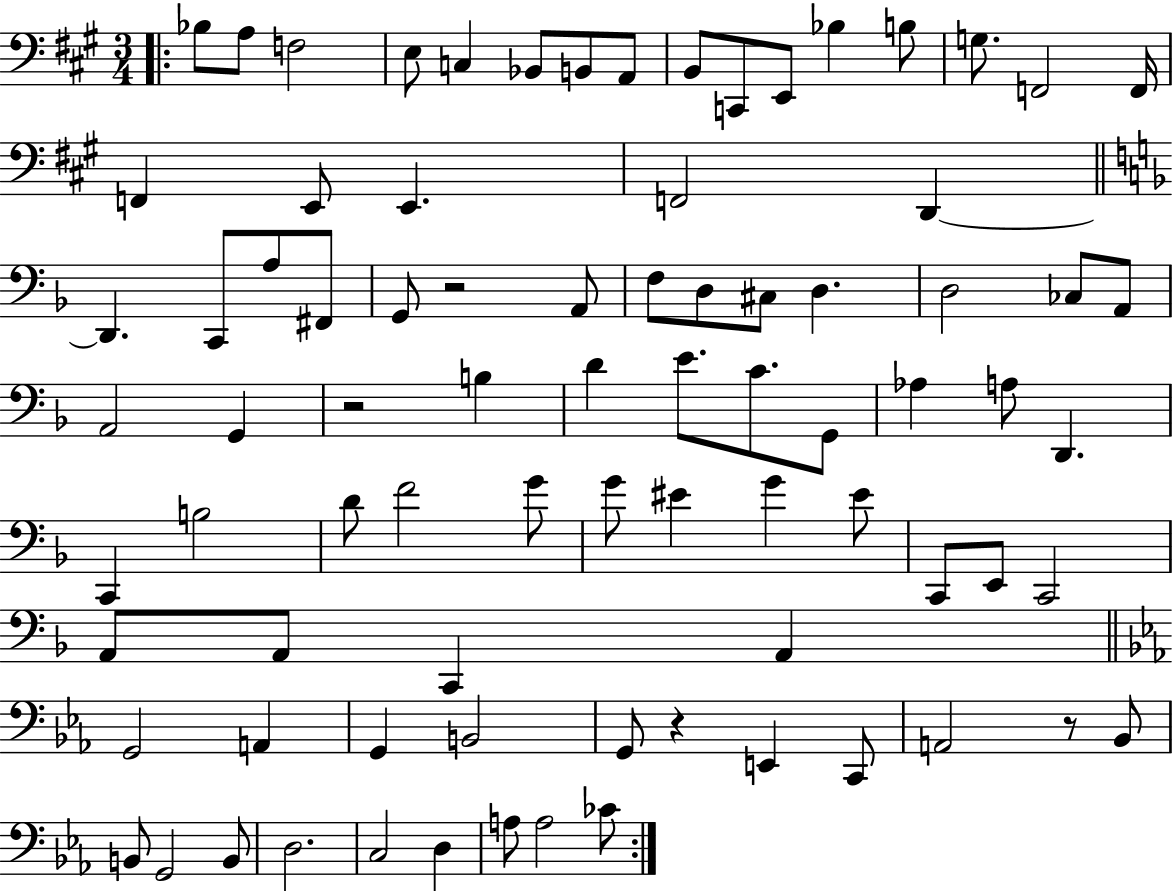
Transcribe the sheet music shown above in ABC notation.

X:1
T:
M:3/4
L:1/8
K:A clef=bass
|: _B, A, =F,4 | E, =C,2 _B,, =B,, A,, | B,, =C,, E,, _B,2 =B, | =G,3/2 =F,,4 =F,,/2 |
=F,,2 E,, E,,3 | =F,,4 D,,2- ||
K:F clef=bass
D,,3 C,, A, ^F,, | G,, z4 A,, | F, D, ^C, D,3 | D,4 _C, A,, |
A,,4 G,,2 | z4 =B,2 | D2 E3/2 C3/2 G,, | _A,2 =A, D,,3 |
C,,2 =B,4 | D F4 G | G ^E2 G2 ^E | C,, E,, C,,4 |
A,, A,, C,,2 A,,2 ||
K:Eb clef=bass
G,,4 =A,,2 | G,,2 =B,,4 | G,, z2 =E,,2 C,, | =A,,4 z B,, |
=B,, G,,4 =B,, | D,6 | C,4 D,2 | =A, =A,4 _C :|